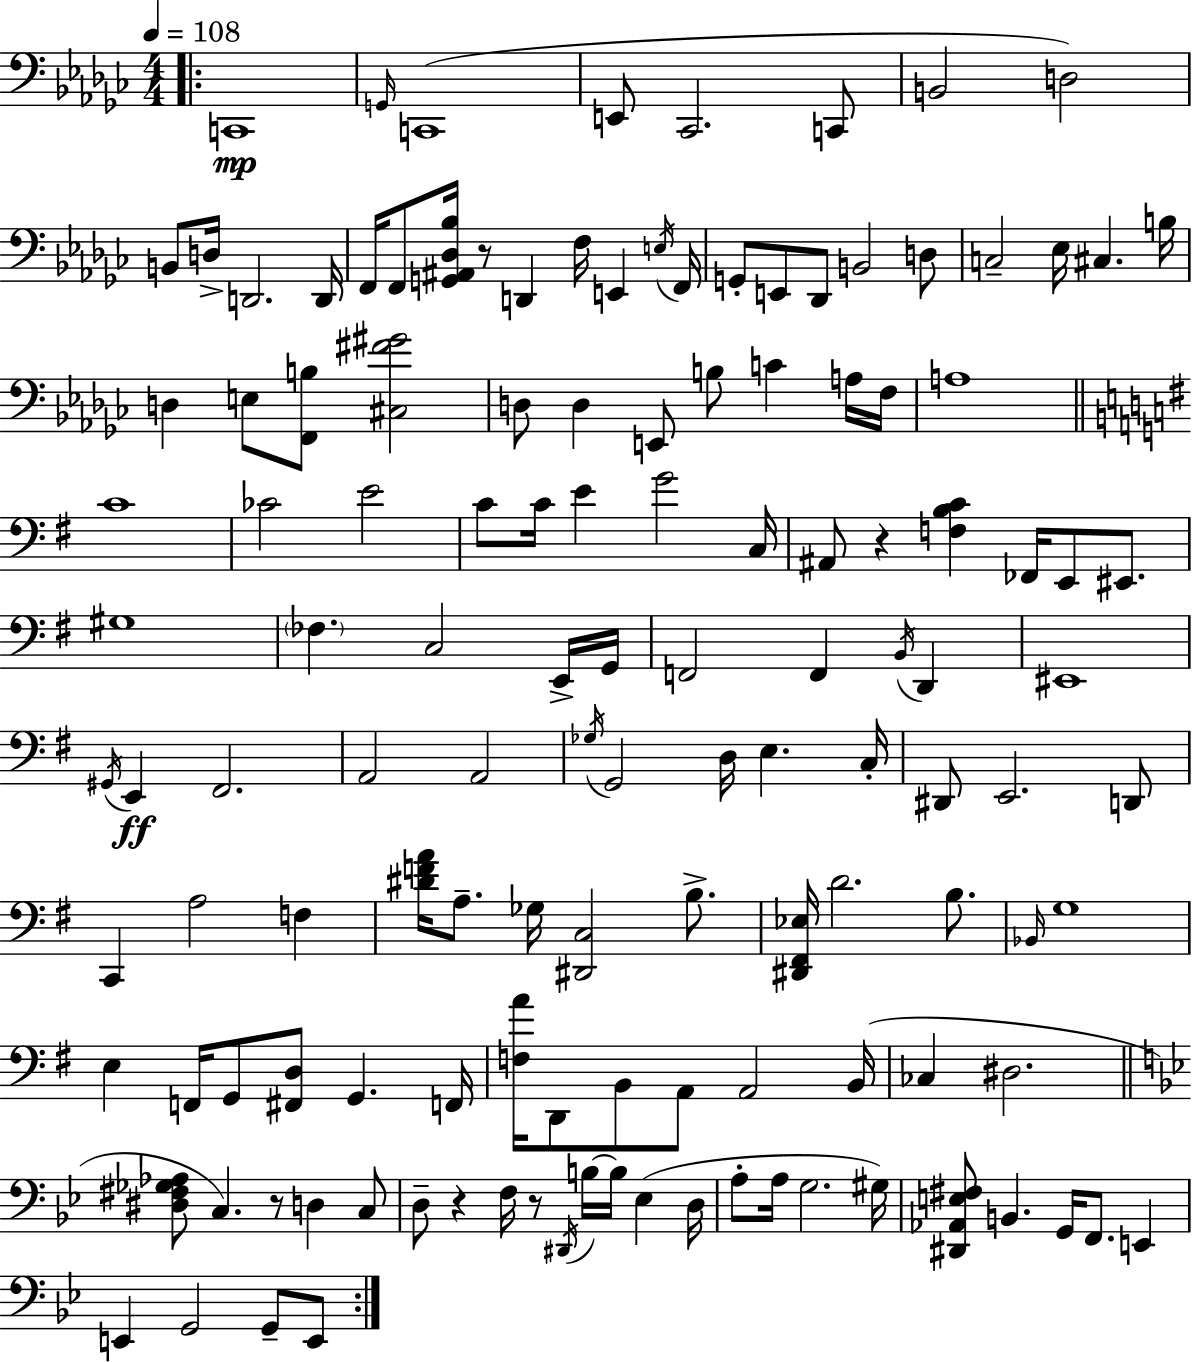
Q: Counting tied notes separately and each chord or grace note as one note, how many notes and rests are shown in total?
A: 133